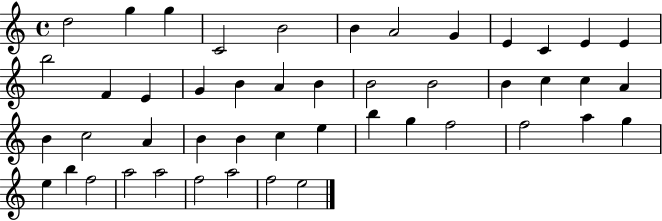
{
  \clef treble
  \time 4/4
  \defaultTimeSignature
  \key c \major
  d''2 g''4 g''4 | c'2 b'2 | b'4 a'2 g'4 | e'4 c'4 e'4 e'4 | \break b''2 f'4 e'4 | g'4 b'4 a'4 b'4 | b'2 b'2 | b'4 c''4 c''4 a'4 | \break b'4 c''2 a'4 | b'4 b'4 c''4 e''4 | b''4 g''4 f''2 | f''2 a''4 g''4 | \break e''4 b''4 f''2 | a''2 a''2 | f''2 a''2 | f''2 e''2 | \break \bar "|."
}